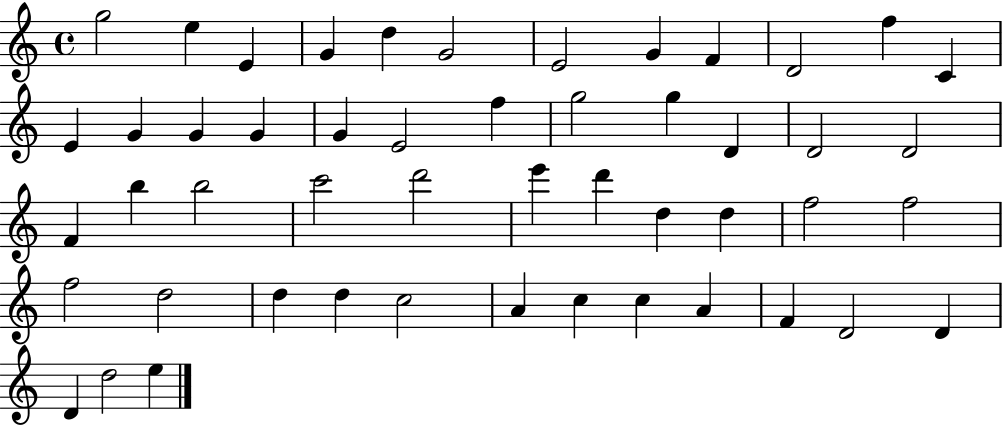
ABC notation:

X:1
T:
M:C
L:1/8
K:C
g4 e2 E2 | G2 d2 G4 | E4 G2 F2 | D4 f2 C2 |
E2 G2 G2 G2 | G2 E4 f2 | g4 g2 D2 | D4 D4 |
F2 b2 b4 | c'4 d'4 | e'2 d'2 d2 d2 | f4 f4 |
f4 d4 | d2 d2 c4 | A2 c2 c2 A2 | F2 D4 D2 |
D2 d4 e2 |]